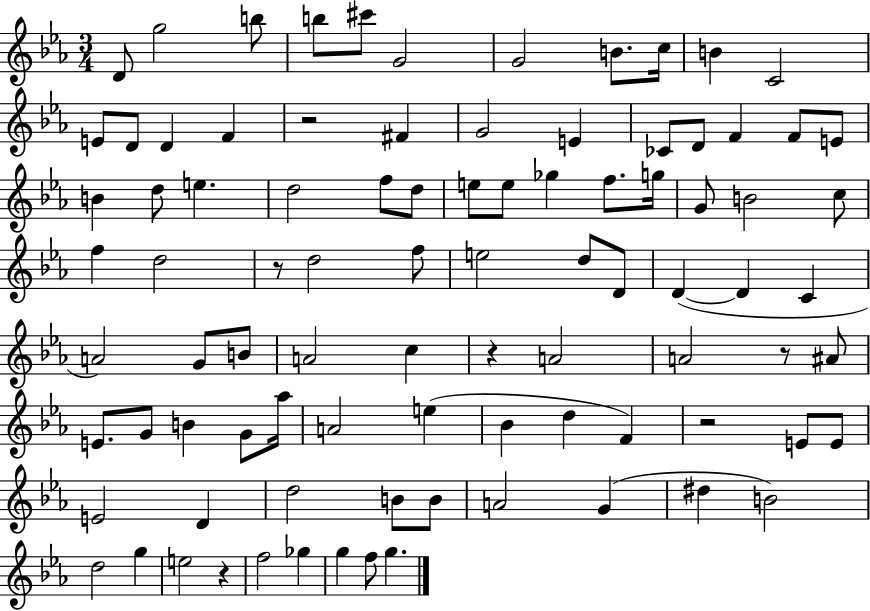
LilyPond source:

{
  \clef treble
  \numericTimeSignature
  \time 3/4
  \key ees \major
  d'8 g''2 b''8 | b''8 cis'''8 g'2 | g'2 b'8. c''16 | b'4 c'2 | \break e'8 d'8 d'4 f'4 | r2 fis'4 | g'2 e'4 | ces'8 d'8 f'4 f'8 e'8 | \break b'4 d''8 e''4. | d''2 f''8 d''8 | e''8 e''8 ges''4 f''8. g''16 | g'8 b'2 c''8 | \break f''4 d''2 | r8 d''2 f''8 | e''2 d''8 d'8 | d'4~( d'4 c'4 | \break a'2) g'8 b'8 | a'2 c''4 | r4 a'2 | a'2 r8 ais'8 | \break e'8. g'8 b'4 g'8 aes''16 | a'2 e''4( | bes'4 d''4 f'4) | r2 e'8 e'8 | \break e'2 d'4 | d''2 b'8 b'8 | a'2 g'4( | dis''4 b'2) | \break d''2 g''4 | e''2 r4 | f''2 ges''4 | g''4 f''8 g''4. | \break \bar "|."
}